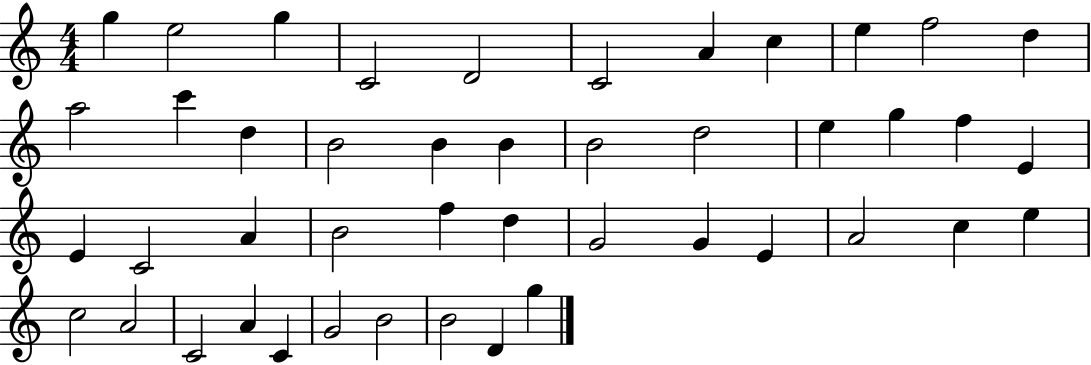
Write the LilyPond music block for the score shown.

{
  \clef treble
  \numericTimeSignature
  \time 4/4
  \key c \major
  g''4 e''2 g''4 | c'2 d'2 | c'2 a'4 c''4 | e''4 f''2 d''4 | \break a''2 c'''4 d''4 | b'2 b'4 b'4 | b'2 d''2 | e''4 g''4 f''4 e'4 | \break e'4 c'2 a'4 | b'2 f''4 d''4 | g'2 g'4 e'4 | a'2 c''4 e''4 | \break c''2 a'2 | c'2 a'4 c'4 | g'2 b'2 | b'2 d'4 g''4 | \break \bar "|."
}